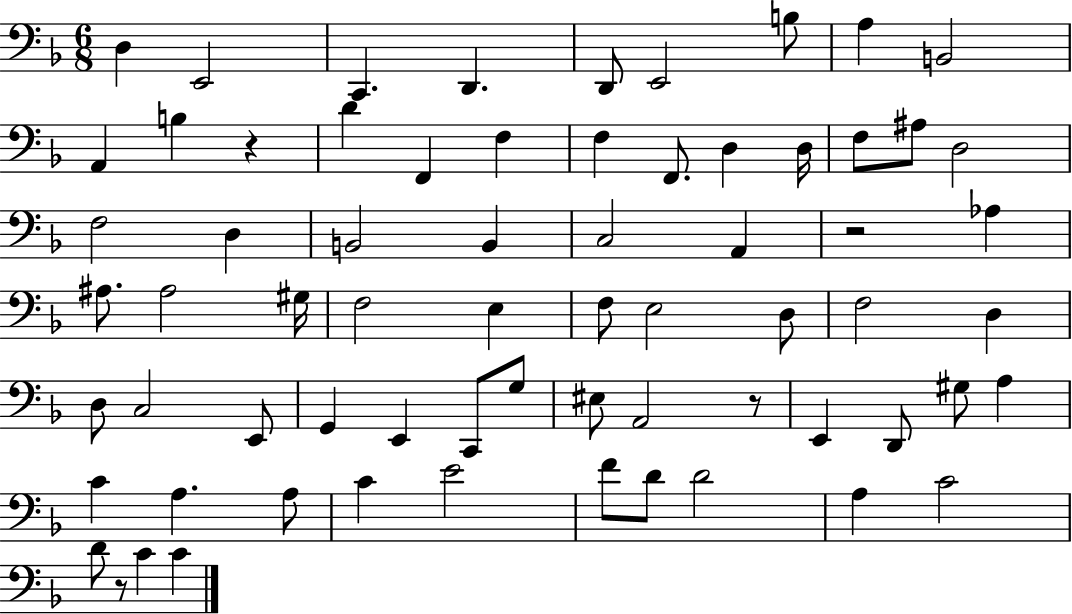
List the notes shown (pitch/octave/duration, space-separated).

D3/q E2/h C2/q. D2/q. D2/e E2/h B3/e A3/q B2/h A2/q B3/q R/q D4/q F2/q F3/q F3/q F2/e. D3/q D3/s F3/e A#3/e D3/h F3/h D3/q B2/h B2/q C3/h A2/q R/h Ab3/q A#3/e. A#3/h G#3/s F3/h E3/q F3/e E3/h D3/e F3/h D3/q D3/e C3/h E2/e G2/q E2/q C2/e G3/e E#3/e A2/h R/e E2/q D2/e G#3/e A3/q C4/q A3/q. A3/e C4/q E4/h F4/e D4/e D4/h A3/q C4/h D4/e R/e C4/q C4/q